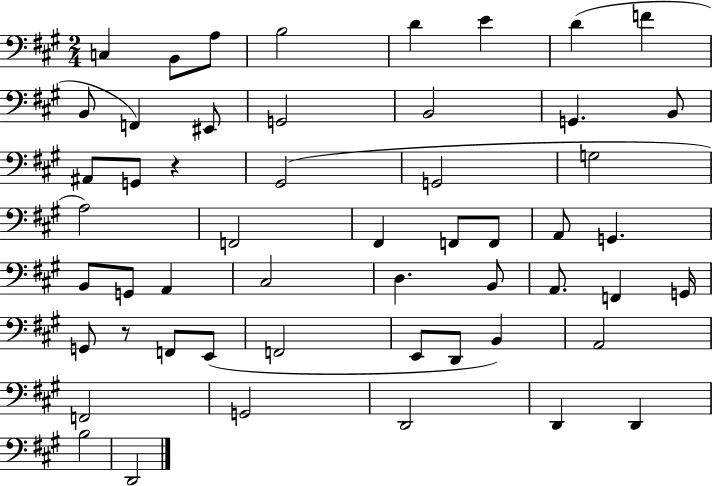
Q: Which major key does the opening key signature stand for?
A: A major